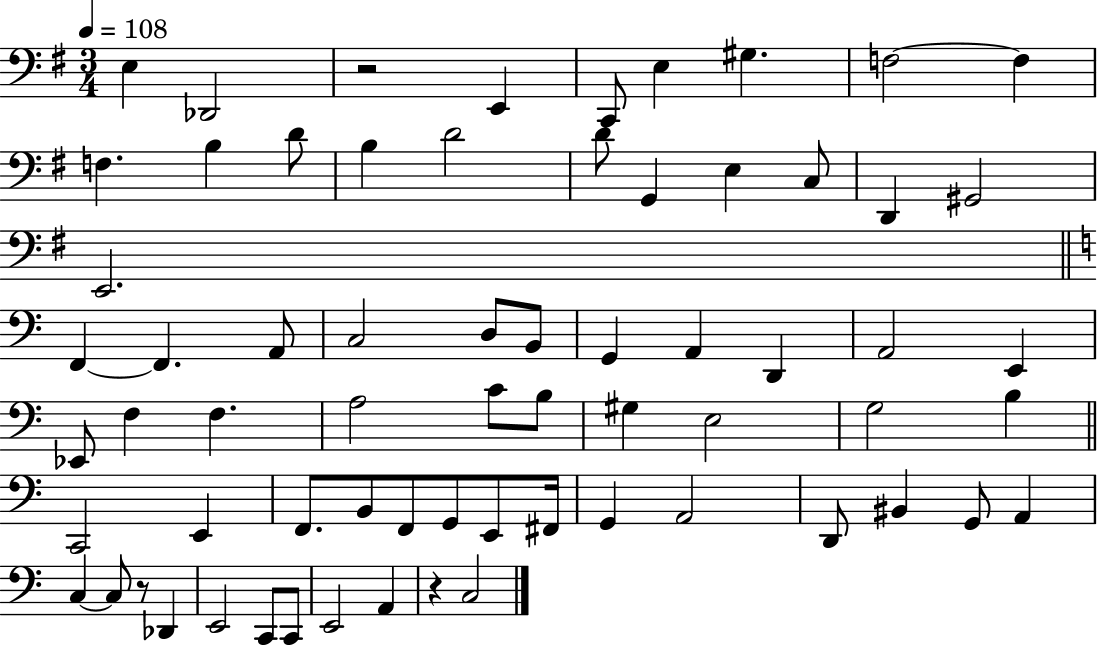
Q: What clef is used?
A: bass